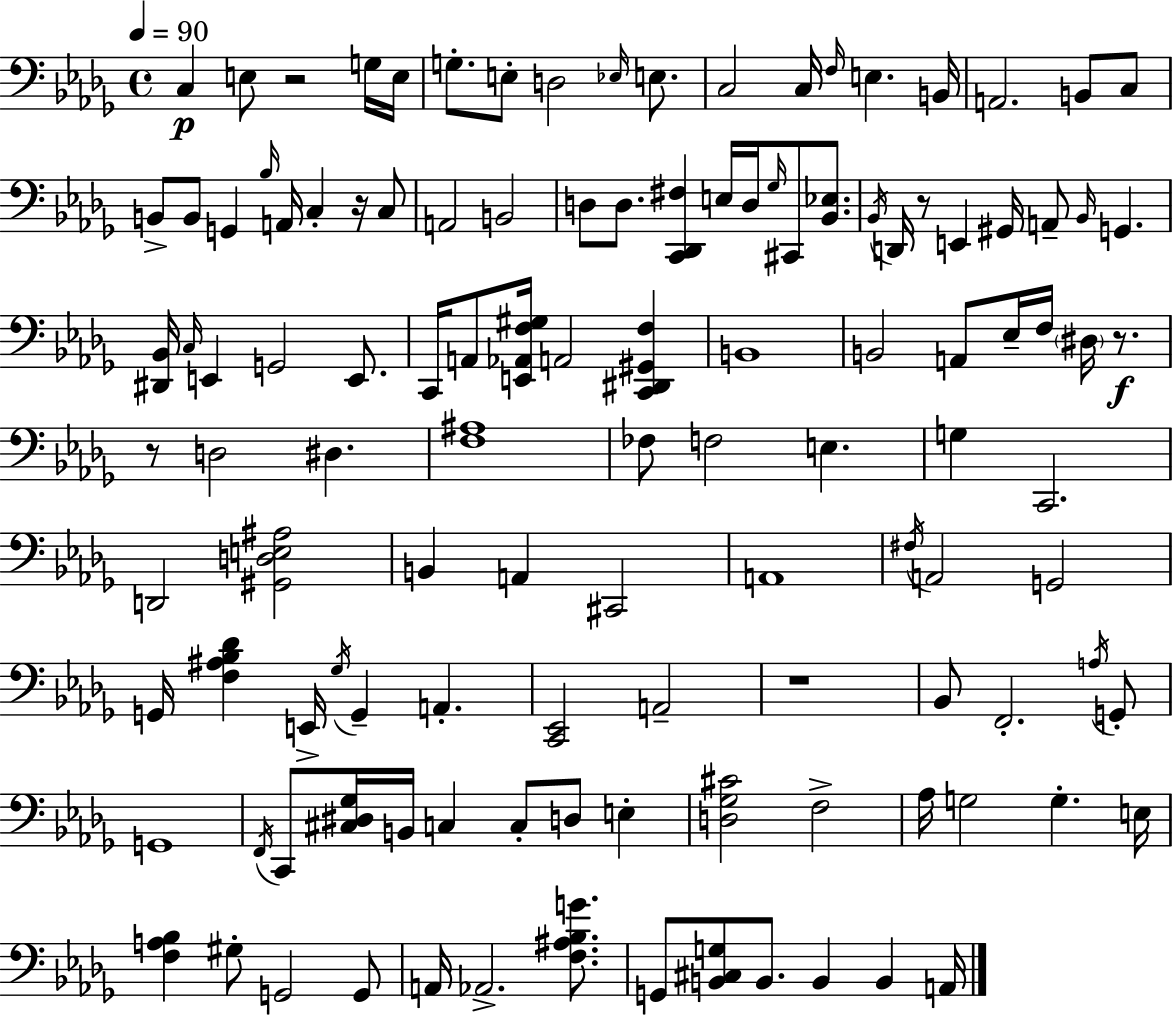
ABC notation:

X:1
T:
M:C
L:1/8
Q:1/4=90
K:Bbm clef=bass
!p!C,2 =E, z4 =G,/2 =E,/2 | .=G,3/2 .=E, =D,4 {_E,/2} =E,3/2 | C,4 C,/2 {F,/2} =E,3 =B,,/2 | =A,,6 =B,, C, |
!accent!=B,, =B,, =G,,2 {_B,/2} =A,,/2 .C,2 z/2 C, | =A,,4 =B,,4 | =D, =D,3/2 [C,,_D,,^F,]2 =E,/2 =D,/2 {G,/2} ^C,, [B,,_E,]3/2 | {/B,,/2} =D,,/2 z =E,,2 ^G,,/2 !tenuto!=A,, {B,,/2} =G,,3 |
[^D,,B,,]/2 {C,/2} =E,,2 =G,,4 =E,,3/2 | C,,/2 =A,, [=E,,_A,,F,^G,]/2 =A,,4 [C,,^D,,^G,,F,]2 | =B,,8 | =B,,4 =A,, !tenuto!E,/2 F,/2 ^D,/2 !f!z3/2 |
z =D,4 ^D,3 | [F,^A,]8 | _F, =F,4 =E,3 | =G,2 C,,6 |
=D,,4 [^G,,=D,=E,^A,]4 | =B,,2 =A,,2 ^C,,4 | =A,,8 | {/^F,/2} =A,,4 =G,,4 |
=G,,/2 [F,^A,B,D]2 !accent!=E,,/2 {/_G,/2} !tenuto!=G,,2 .=A,,3 | [C,,E,,]4 !tenuto!=A,,4 | z8 | B,, .F,,6 {/=A,/2} .=G,, |
=G,,8 | {/F,,/2} C,, [^C,^D,G,]/2 =B,,/2 =C,2 .=C, =D, .=E,2 | [=D,G,^C]4 !accent!F,4 | A,/2 =G,4 .=G,3 =E,/2 |
[F,=A,B,]2 .^G, =G,,4 =G,, | =A,,/2 !accent!_A,,6 [F,^A,B,=G]3/2 | =G,, [=B,,^C,=G,] =B,,3/2 =B,,2 =B,,2 =A,,/2 |]